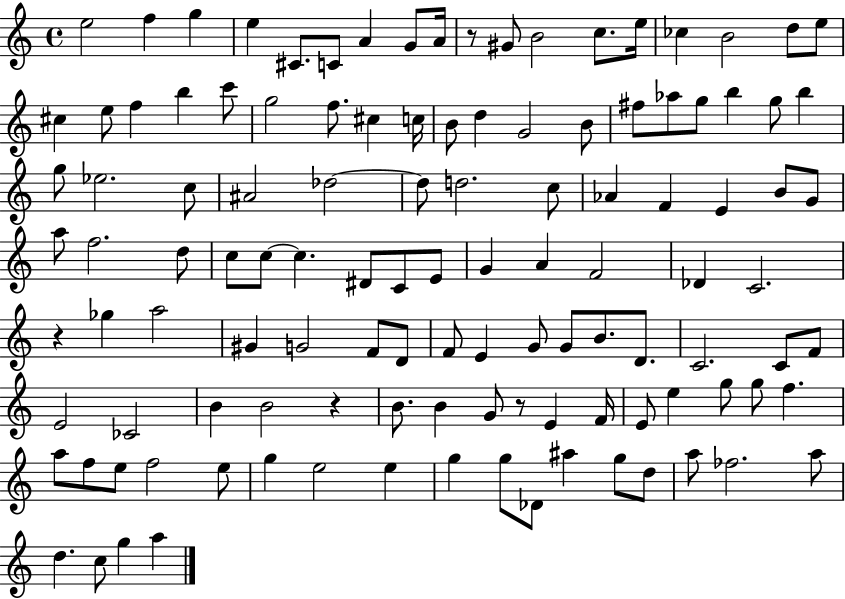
X:1
T:
M:C
L:1/8
K:C
e4 f2 g2 | e2 ^C3/2 =C A2 G A/2 | z ^G B4 c3/2 e/2 | _c2 B4 d e |
^c2 e f2 b2 =c' | g4 f3/2 ^c2 =c/2 | B d2 G4 B | ^f _a g b2 g b2 |
g _e6 c | ^A4 _d4- | _d =d6 c | _A2 F2 E2 B G |
a f6 d | c c- c3 ^D C E | G2 A2 F4 | _D2 C6 |
z2 _g2 a4 | ^G2 =G4 F D | F E2 G G B3/2 D3/2 | C6 C F |
E4 _C4 | B2 B4 z2 | B3/2 B2 G z E2 F/2 | E e2 g g f3 |
a f e f4 e | g2 e4 e2 | g2 g _D ^a2 g =d | a _f6 a |
d3 c g2 a2 |]